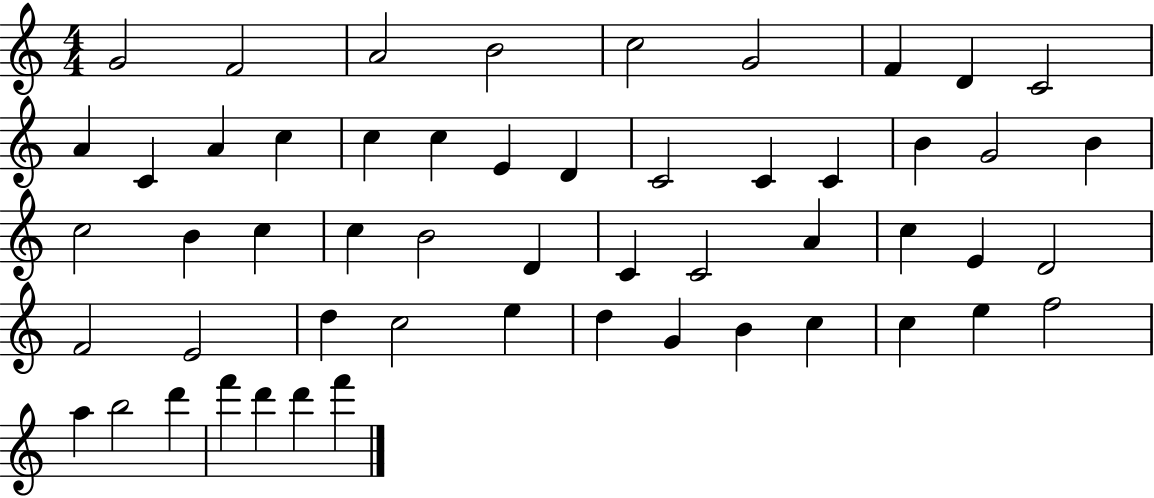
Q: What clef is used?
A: treble